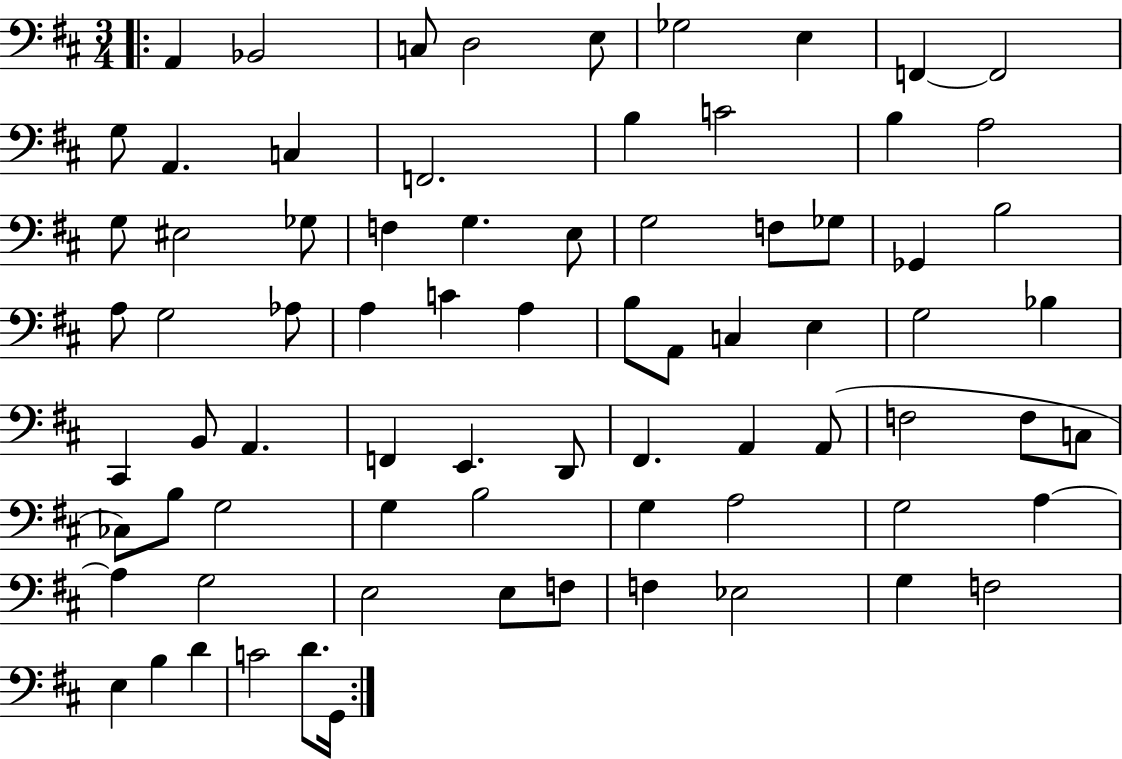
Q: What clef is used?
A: bass